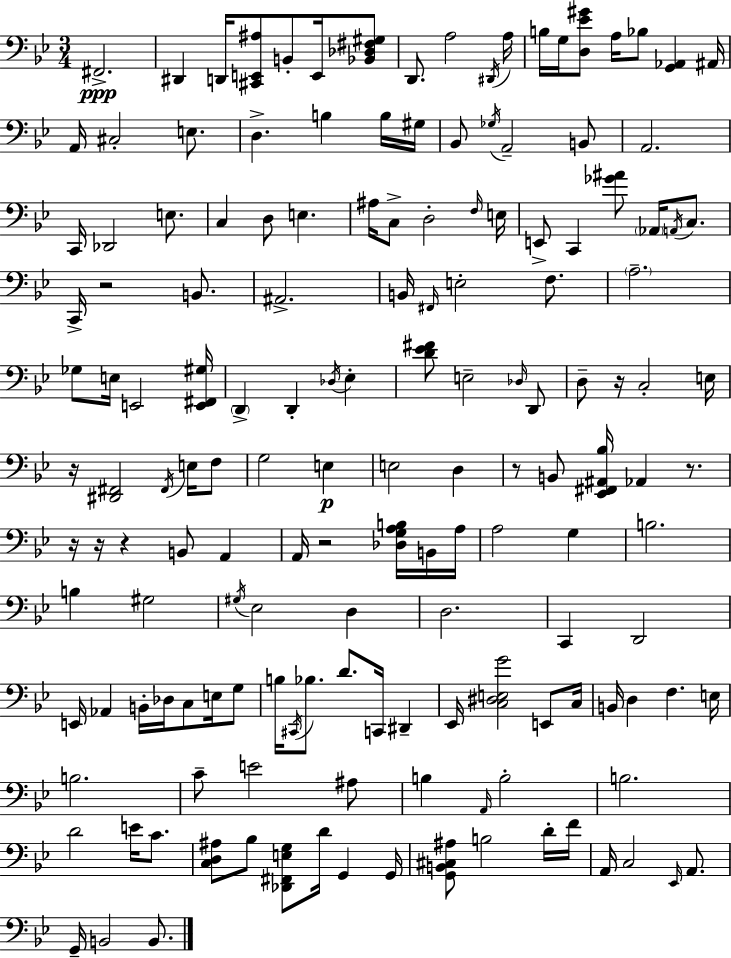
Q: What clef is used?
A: bass